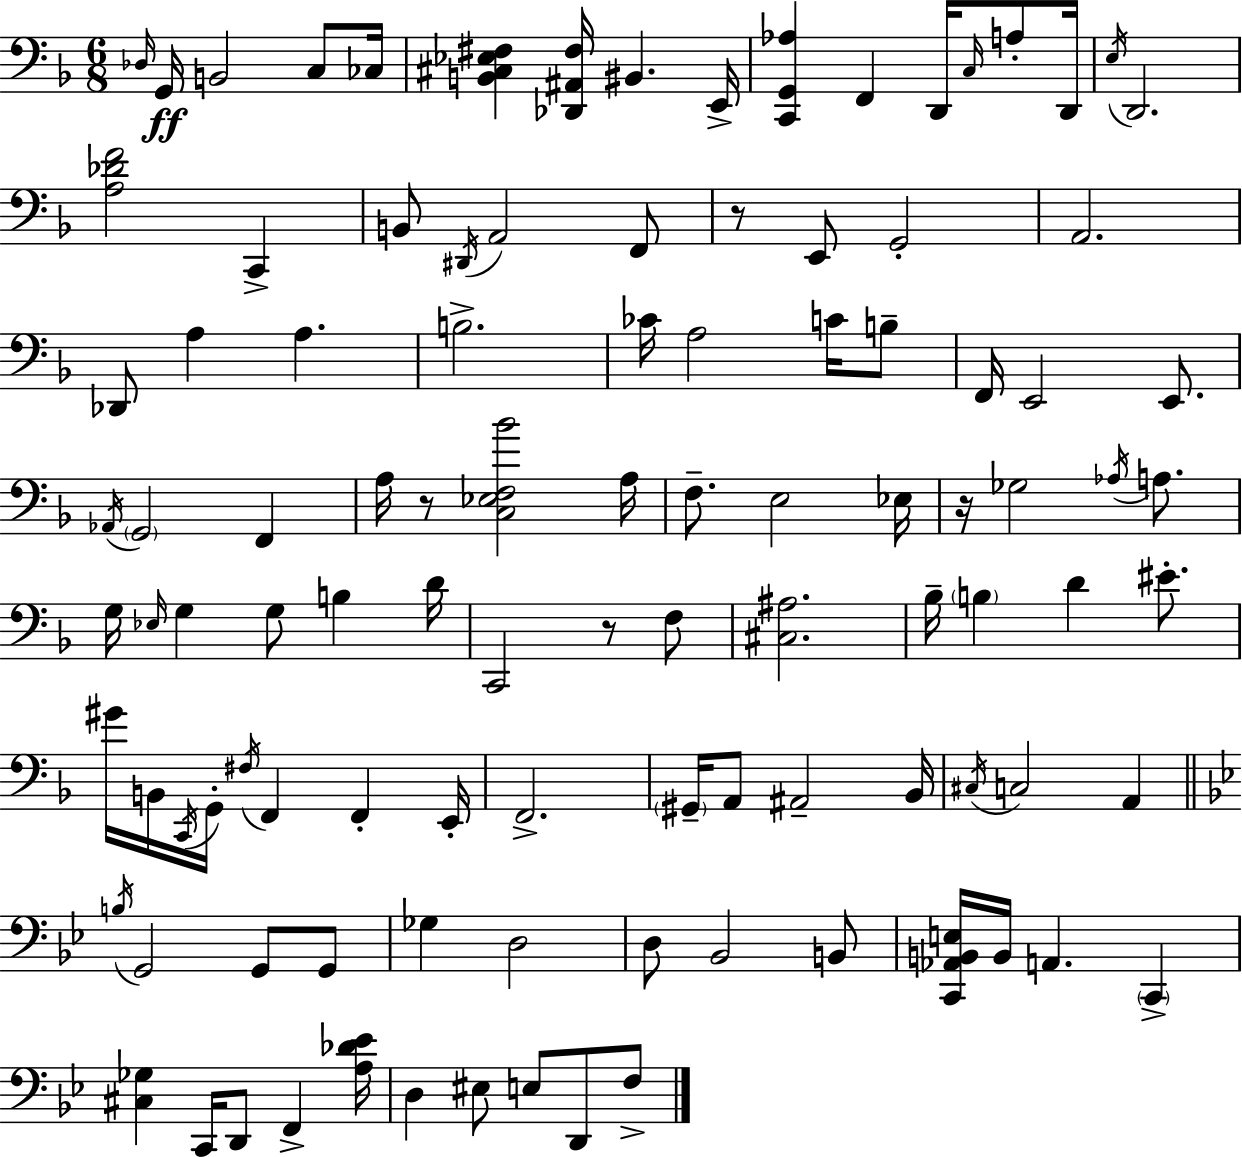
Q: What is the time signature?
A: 6/8